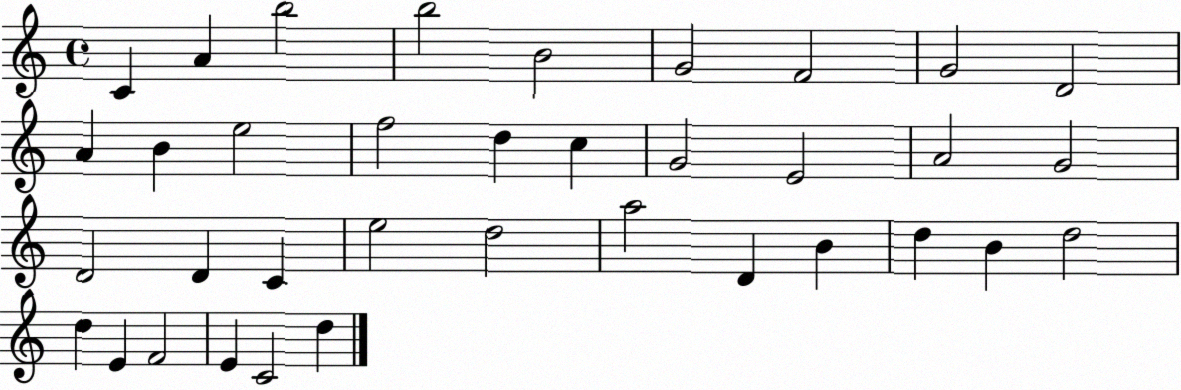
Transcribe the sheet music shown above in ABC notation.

X:1
T:
M:C
L:1/8
K:C
C2 A2 b4 | b4 B4 | G4 F4 | G4 D4 |
A2 B2 e4 | f4 d2 c2 | G4 E4 | A4 G4 |
D4 D2 C2 | e4 d4 | a4 D2 B2 | d2 B2 d4 |
d2 E2 F4 | E2 C4 d2 |]